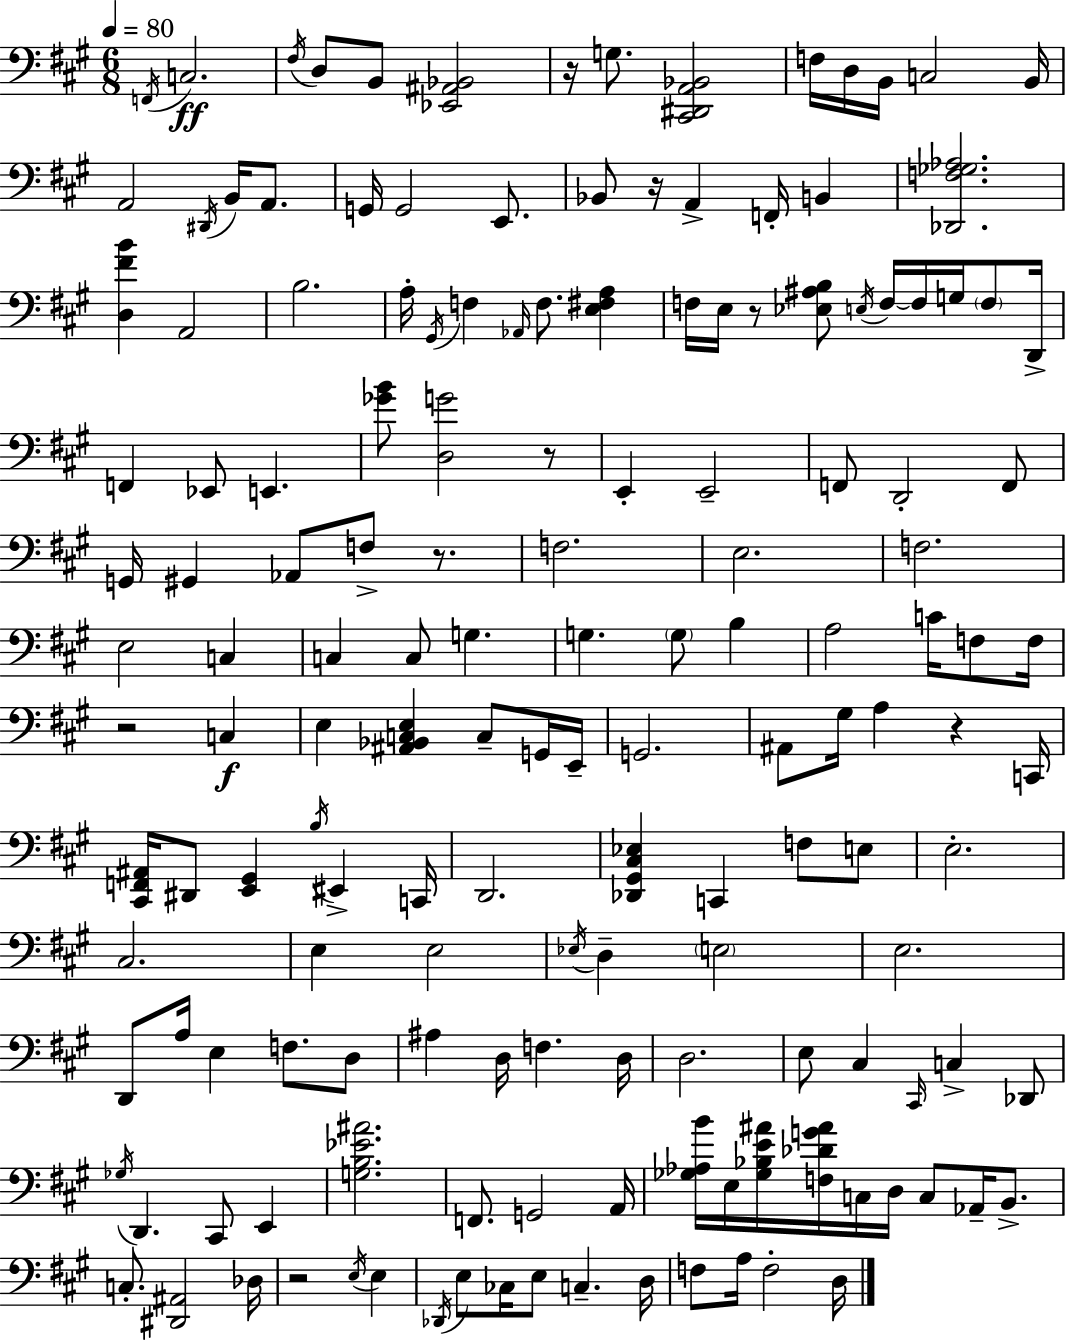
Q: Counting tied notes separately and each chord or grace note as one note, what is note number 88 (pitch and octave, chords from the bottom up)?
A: E#2